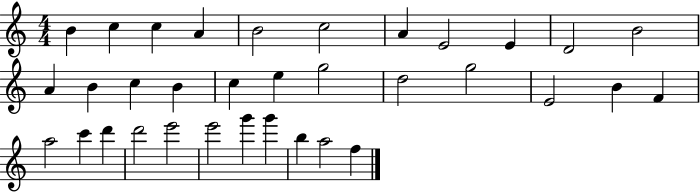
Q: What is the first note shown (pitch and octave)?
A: B4